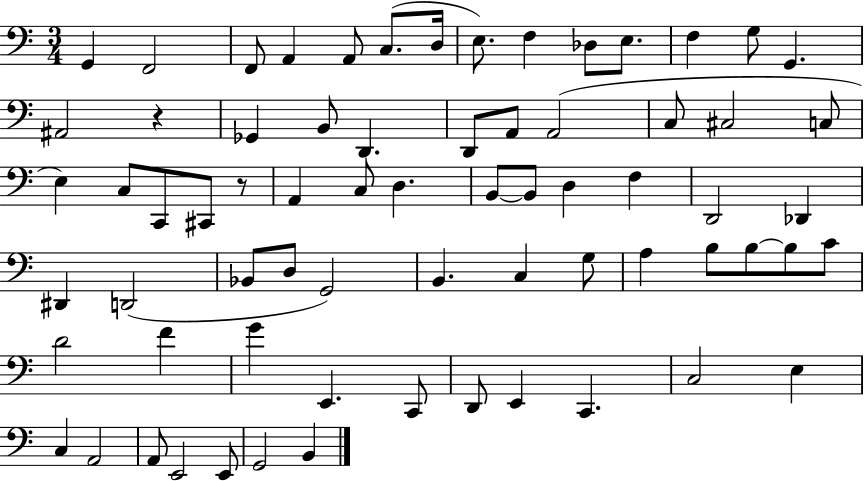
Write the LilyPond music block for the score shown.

{
  \clef bass
  \numericTimeSignature
  \time 3/4
  \key c \major
  g,4 f,2 | f,8 a,4 a,8 c8.( d16 | e8.) f4 des8 e8. | f4 g8 g,4. | \break ais,2 r4 | ges,4 b,8 d,4. | d,8 a,8 a,2( | c8 cis2 c8 | \break e4) c8 c,8 cis,8 r8 | a,4 c8 d4. | b,8~ b,8 d4 f4 | d,2 des,4 | \break dis,4 d,2( | bes,8 d8 g,2) | b,4. c4 g8 | a4 b8 b8~ b8 c'8 | \break d'2 f'4 | g'4 e,4. c,8 | d,8 e,4 c,4. | c2 e4 | \break c4 a,2 | a,8 e,2 e,8 | g,2 b,4 | \bar "|."
}